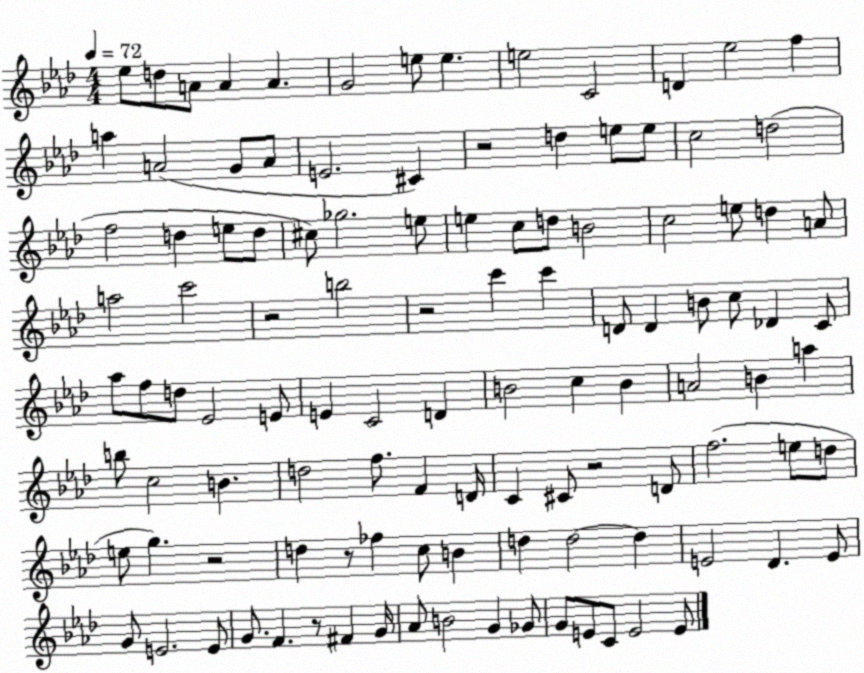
X:1
T:
M:4/4
L:1/8
Q:1/4=72
K:Ab
e =d =A =A2 =A3 | G4 =e =e3 | =e4 C4 | =D2 e4 f2 |
=a2 (=A4 G =A | =E6 ^C2) | z4 =d2 =e =e | c4 (=d4 |
f4 =d2 =e =d | ^c) _g6 =e | =e2 c =d =B4 | c4 =e =d2 =A |
=a4 c'4 | z4 =b4 | z4 c'2 c'2 | =D =D2 =B c _D2 C |
a f =d E4 =E | =E2 C4 =D2 | =B4 c2 =B2 | =A4 =B2 =a2 |
=b c4 =B3 | =d4 f3/2 F2 =D/2 | C2 ^C z4 =D | (f6 =e =d |
=e g3) z4 | =d2 z _f2 c =B2 | =d2 =d4- =d2 | =E4 D3 =E |
G =E6 =E | G3/2 F3 z ^F2 G/2 | A =B4 G2 _G | G =E C =E4 =E |]